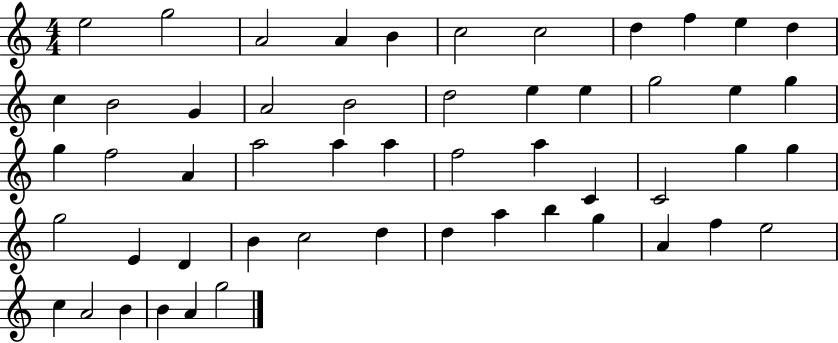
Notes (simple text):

E5/h G5/h A4/h A4/q B4/q C5/h C5/h D5/q F5/q E5/q D5/q C5/q B4/h G4/q A4/h B4/h D5/h E5/q E5/q G5/h E5/q G5/q G5/q F5/h A4/q A5/h A5/q A5/q F5/h A5/q C4/q C4/h G5/q G5/q G5/h E4/q D4/q B4/q C5/h D5/q D5/q A5/q B5/q G5/q A4/q F5/q E5/h C5/q A4/h B4/q B4/q A4/q G5/h